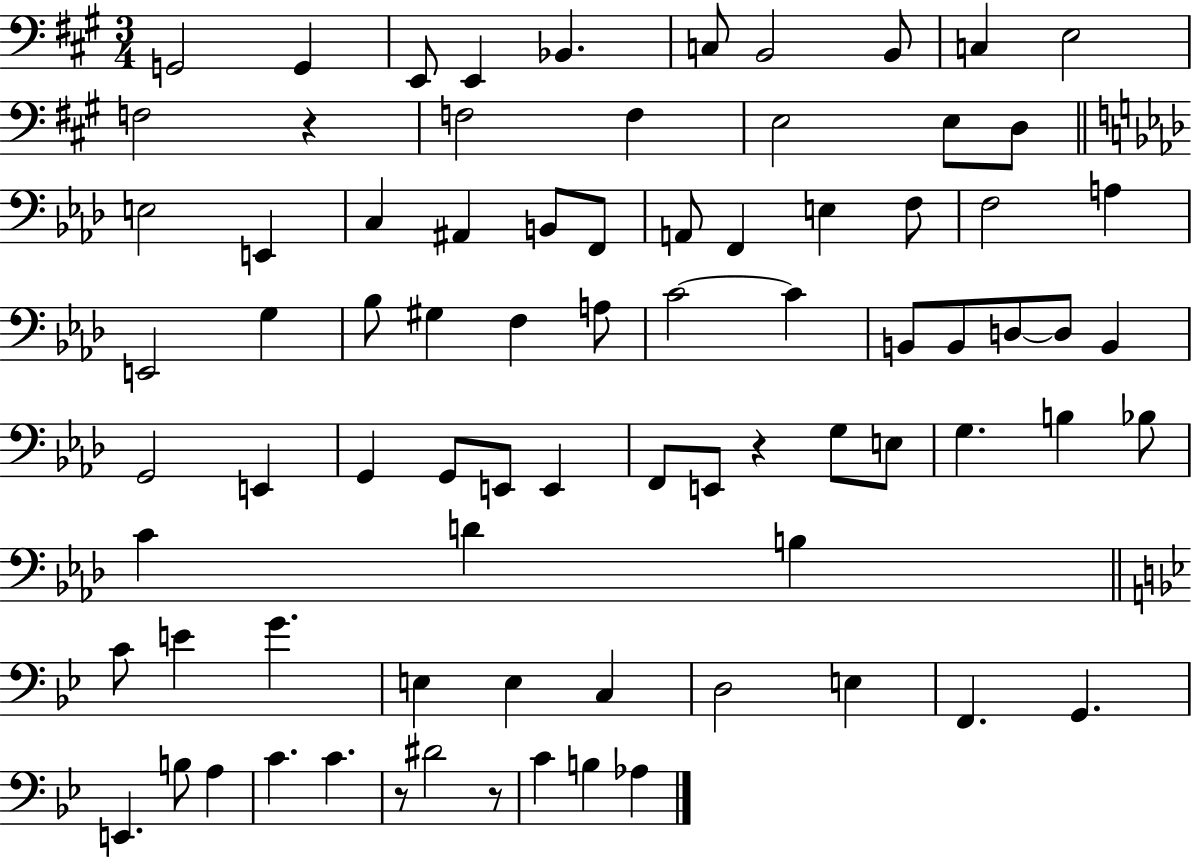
G2/h G2/q E2/e E2/q Bb2/q. C3/e B2/h B2/e C3/q E3/h F3/h R/q F3/h F3/q E3/h E3/e D3/e E3/h E2/q C3/q A#2/q B2/e F2/e A2/e F2/q E3/q F3/e F3/h A3/q E2/h G3/q Bb3/e G#3/q F3/q A3/e C4/h C4/q B2/e B2/e D3/e D3/e B2/q G2/h E2/q G2/q G2/e E2/e E2/q F2/e E2/e R/q G3/e E3/e G3/q. B3/q Bb3/e C4/q D4/q B3/q C4/e E4/q G4/q. E3/q E3/q C3/q D3/h E3/q F2/q. G2/q. E2/q. B3/e A3/q C4/q. C4/q. R/e D#4/h R/e C4/q B3/q Ab3/q